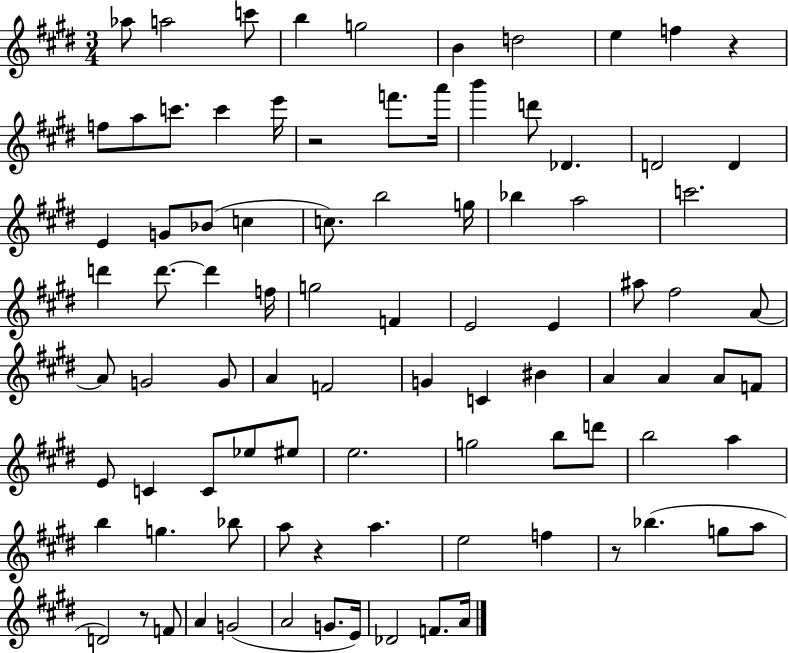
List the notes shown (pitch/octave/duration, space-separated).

Ab5/e A5/h C6/e B5/q G5/h B4/q D5/h E5/q F5/q R/q F5/e A5/e C6/e. C6/q E6/s R/h F6/e. A6/s B6/q D6/e Db4/q. D4/h D4/q E4/q G4/e Bb4/e C5/q C5/e. B5/h G5/s Bb5/q A5/h C6/h. D6/q D6/e. D6/q F5/s G5/h F4/q E4/h E4/q A#5/e F#5/h A4/e A4/e G4/h G4/e A4/q F4/h G4/q C4/q B#4/q A4/q A4/q A4/e F4/e E4/e C4/q C4/e Eb5/e E#5/e E5/h. G5/h B5/e D6/e B5/h A5/q B5/q G5/q. Bb5/e A5/e R/q A5/q. E5/h F5/q R/e Bb5/q. G5/e A5/e D4/h R/e F4/e A4/q G4/h A4/h G4/e. E4/s Db4/h F4/e. A4/s